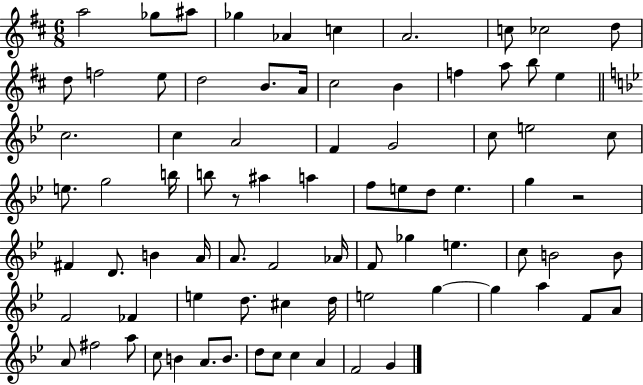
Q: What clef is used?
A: treble